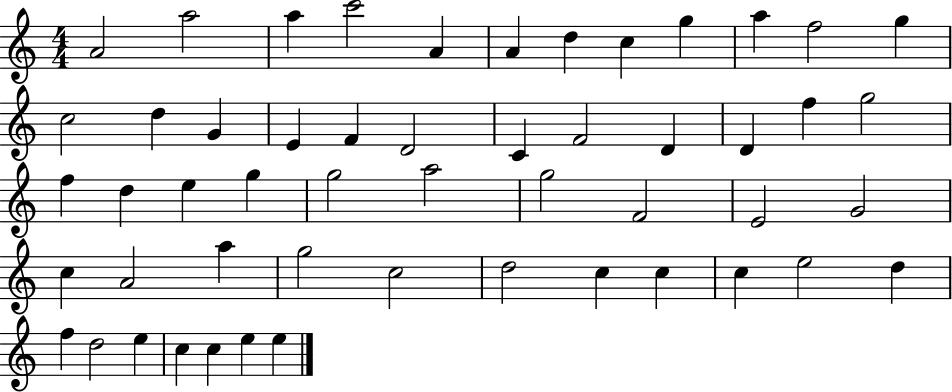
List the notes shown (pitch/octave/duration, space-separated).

A4/h A5/h A5/q C6/h A4/q A4/q D5/q C5/q G5/q A5/q F5/h G5/q C5/h D5/q G4/q E4/q F4/q D4/h C4/q F4/h D4/q D4/q F5/q G5/h F5/q D5/q E5/q G5/q G5/h A5/h G5/h F4/h E4/h G4/h C5/q A4/h A5/q G5/h C5/h D5/h C5/q C5/q C5/q E5/h D5/q F5/q D5/h E5/q C5/q C5/q E5/q E5/q